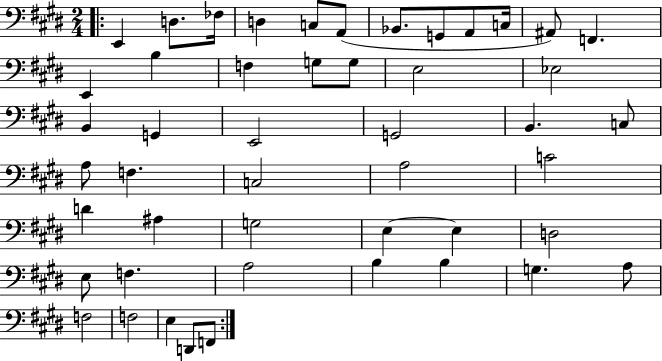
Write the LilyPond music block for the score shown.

{
  \clef bass
  \numericTimeSignature
  \time 2/4
  \key e \major
  \repeat volta 2 { \bar ".|:" e,4 d8. fes16 | d4 c8 a,8( | bes,8. g,8 a,8 c16 | ais,8) f,4. | \break e,4 b4 | f4 g8 g8 | e2 | ees2 | \break b,4 g,4 | e,2 | g,2 | b,4. c8 | \break a8 f4. | c2 | a2 | c'2 | \break d'4 ais4 | g2 | e4~ e4 | d2 | \break e8 f4. | a2 | b4 b4 | g4. a8 | \break f2 | f2 | e4 d,8 f,8 | }
}